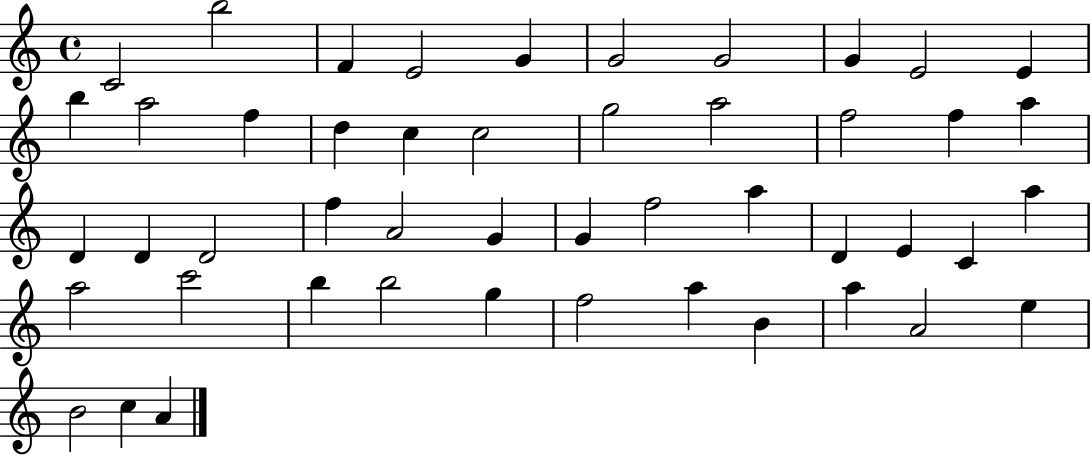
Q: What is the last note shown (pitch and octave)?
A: A4